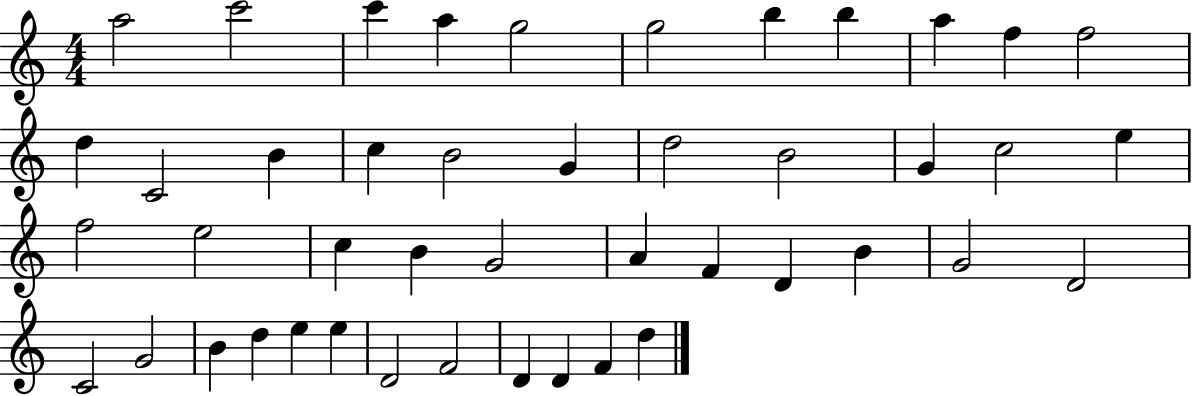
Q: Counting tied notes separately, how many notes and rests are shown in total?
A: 45